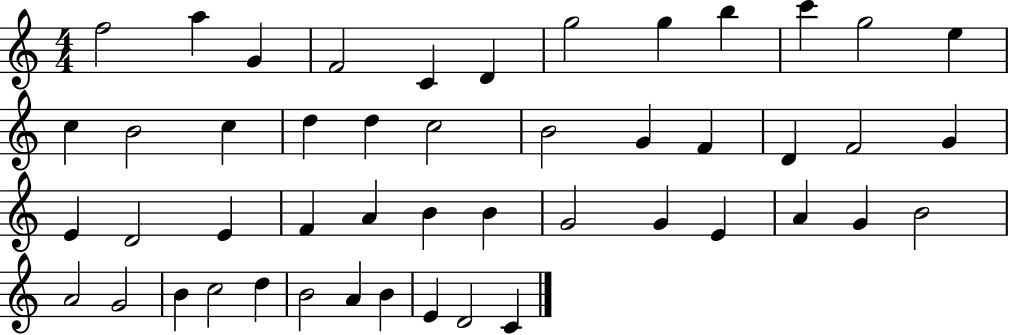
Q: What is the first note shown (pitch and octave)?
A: F5